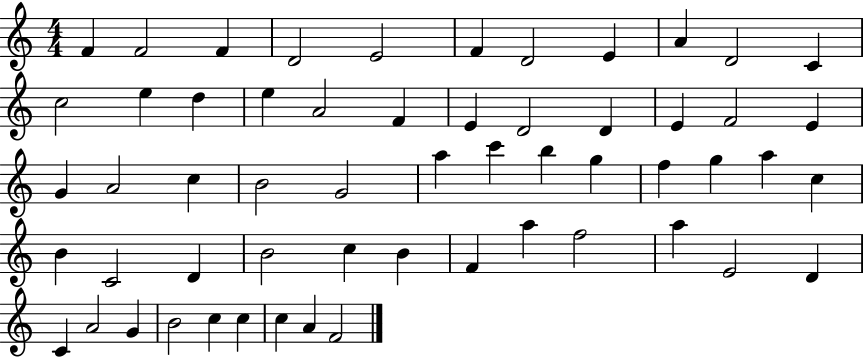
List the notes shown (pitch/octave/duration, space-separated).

F4/q F4/h F4/q D4/h E4/h F4/q D4/h E4/q A4/q D4/h C4/q C5/h E5/q D5/q E5/q A4/h F4/q E4/q D4/h D4/q E4/q F4/h E4/q G4/q A4/h C5/q B4/h G4/h A5/q C6/q B5/q G5/q F5/q G5/q A5/q C5/q B4/q C4/h D4/q B4/h C5/q B4/q F4/q A5/q F5/h A5/q E4/h D4/q C4/q A4/h G4/q B4/h C5/q C5/q C5/q A4/q F4/h